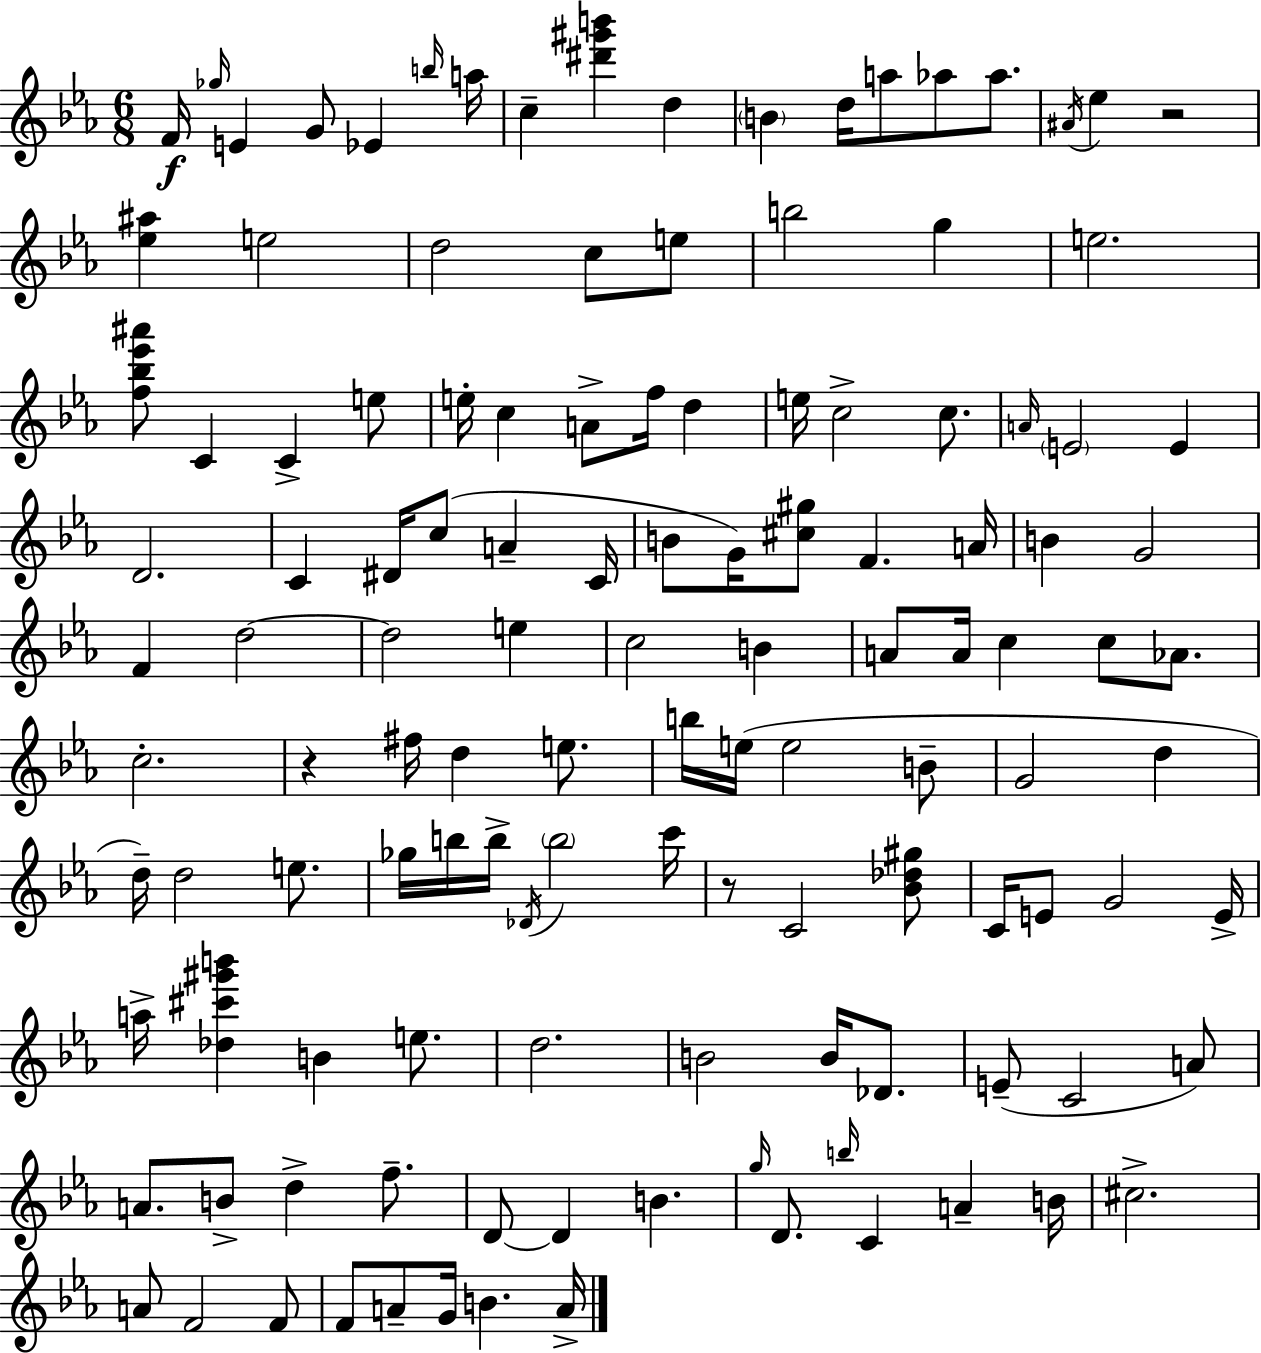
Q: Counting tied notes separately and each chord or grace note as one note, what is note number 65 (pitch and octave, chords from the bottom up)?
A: C5